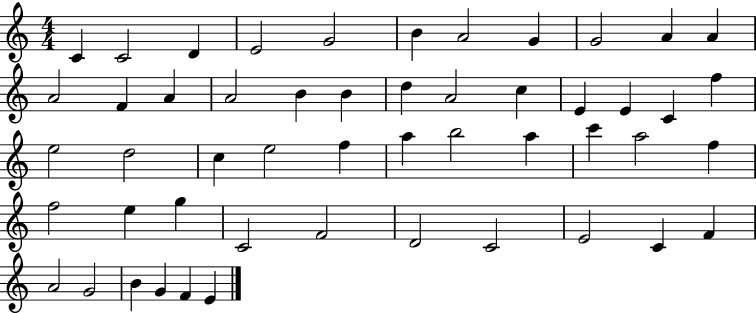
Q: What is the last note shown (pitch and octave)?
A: E4